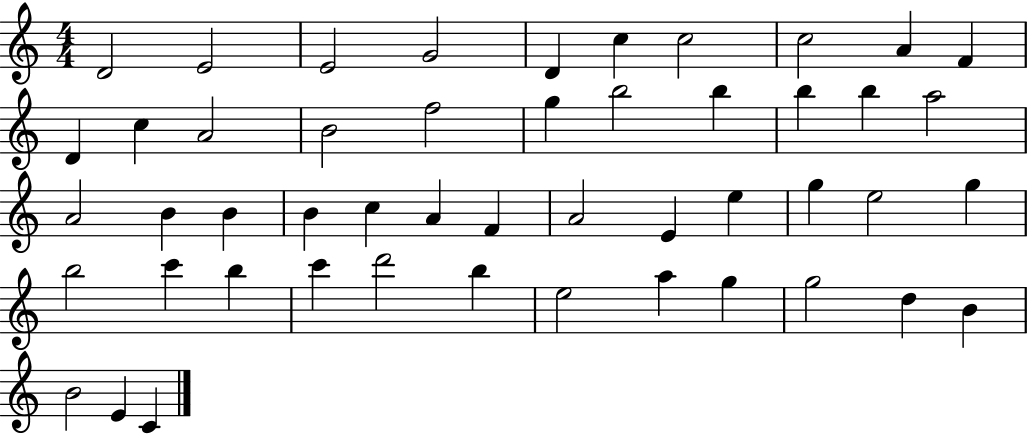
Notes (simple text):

D4/h E4/h E4/h G4/h D4/q C5/q C5/h C5/h A4/q F4/q D4/q C5/q A4/h B4/h F5/h G5/q B5/h B5/q B5/q B5/q A5/h A4/h B4/q B4/q B4/q C5/q A4/q F4/q A4/h E4/q E5/q G5/q E5/h G5/q B5/h C6/q B5/q C6/q D6/h B5/q E5/h A5/q G5/q G5/h D5/q B4/q B4/h E4/q C4/q